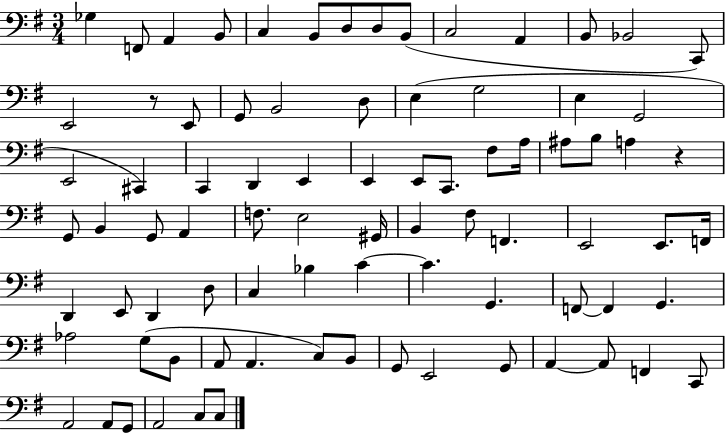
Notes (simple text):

Gb3/q F2/e A2/q B2/e C3/q B2/e D3/e D3/e B2/e C3/h A2/q B2/e Bb2/h C2/e E2/h R/e E2/e G2/e B2/h D3/e E3/q G3/h E3/q G2/h E2/h C#2/q C2/q D2/q E2/q E2/q E2/e C2/e. F#3/e A3/s A#3/e B3/e A3/q R/q G2/e B2/q G2/e A2/q F3/e. E3/h G#2/s B2/q F#3/e F2/q. E2/h E2/e. F2/s D2/q E2/e D2/q D3/e C3/q Bb3/q C4/q C4/q. G2/q. F2/e F2/q G2/q. Ab3/h G3/e B2/e A2/e A2/q. C3/e B2/e G2/e E2/h G2/e A2/q A2/e F2/q C2/e A2/h A2/e G2/e A2/h C3/e C3/e